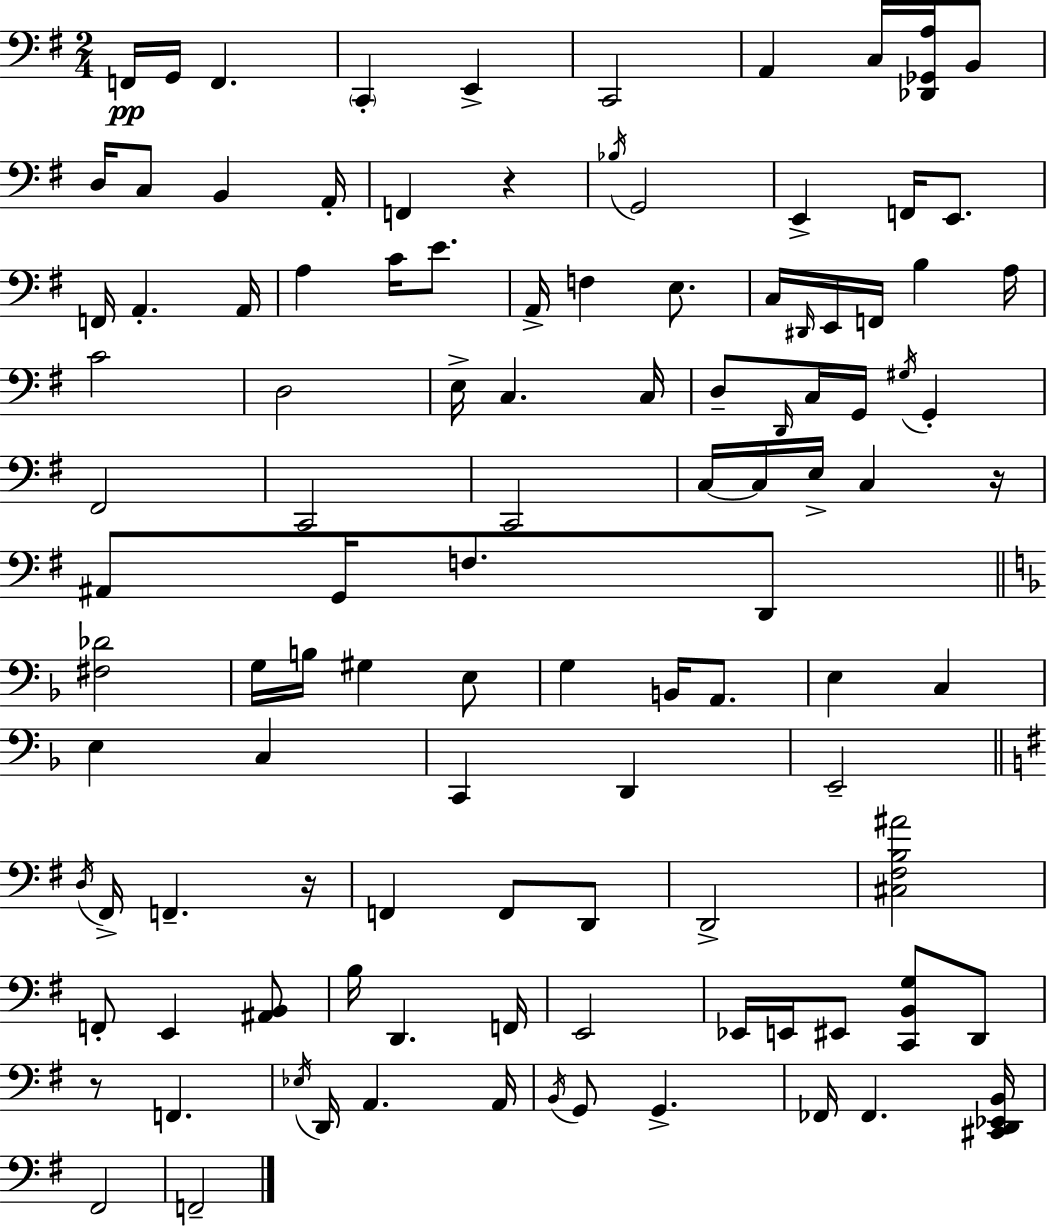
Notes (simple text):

F2/s G2/s F2/q. C2/q E2/q C2/h A2/q C3/s [Db2,Gb2,A3]/s B2/e D3/s C3/e B2/q A2/s F2/q R/q {Bb3/s} G2/h E2/q F2/s E2/e. F2/s A2/q. A2/s A3/q C4/s E4/e. A2/s F3/q E3/e. C3/s {D#2/s} E2/s F2/s B3/q A3/s C4/h D3/h E3/s C3/q. C3/s D3/e {D2/s} C3/s G2/s {G#3/s} G2/q F#2/h C2/h C2/h C3/s C3/s E3/s C3/q R/s A#2/e G2/s F3/e. D2/e [F#3,Db4]/h G3/s B3/s G#3/q E3/e G3/q B2/s A2/e. E3/q C3/q E3/q C3/q C2/q D2/q E2/h {D3/s} F#2/s F2/q. R/s F2/q F2/e D2/e D2/h [C#3,F#3,B3,A#4]/h F2/e E2/q [A#2,B2]/e B3/s D2/q. F2/s E2/h Eb2/s E2/s E#2/e [C2,B2,G3]/e D2/e R/e F2/q. {Eb3/s} D2/s A2/q. A2/s {B2/s} G2/e G2/q. Fb2/s Fb2/q. [C#2,D2,Eb2,B2]/s F#2/h F2/h